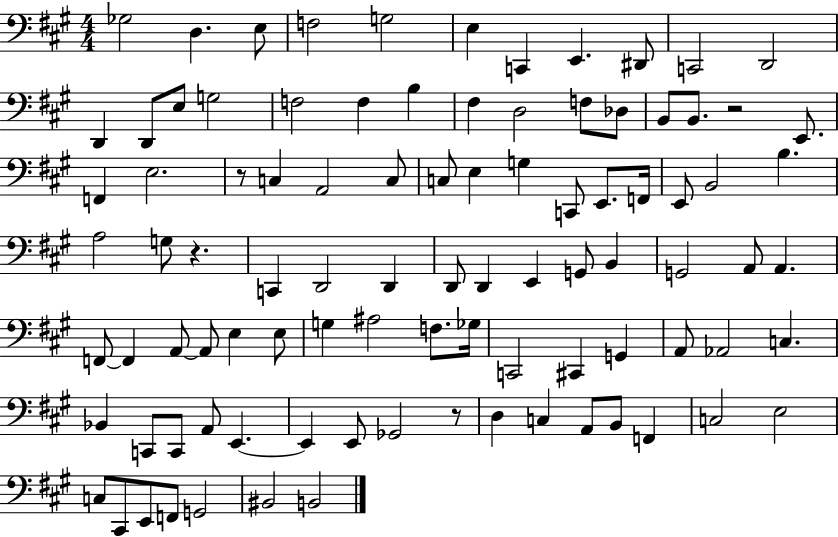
Gb3/h D3/q. E3/e F3/h G3/h E3/q C2/q E2/q. D#2/e C2/h D2/h D2/q D2/e E3/e G3/h F3/h F3/q B3/q F#3/q D3/h F3/e Db3/e B2/e B2/e. R/h E2/e. F2/q E3/h. R/e C3/q A2/h C3/e C3/e E3/q G3/q C2/e E2/e. F2/s E2/e B2/h B3/q. A3/h G3/e R/q. C2/q D2/h D2/q D2/e D2/q E2/q G2/e B2/q G2/h A2/e A2/q. F2/e F2/q A2/e A2/e E3/q E3/e G3/q A#3/h F3/e. Gb3/s C2/h C#2/q G2/q A2/e Ab2/h C3/q. Bb2/q C2/e C2/e A2/e E2/q. E2/q E2/e Gb2/h R/e D3/q C3/q A2/e B2/e F2/q C3/h E3/h C3/e C#2/e E2/e F2/e G2/h B#2/h B2/h